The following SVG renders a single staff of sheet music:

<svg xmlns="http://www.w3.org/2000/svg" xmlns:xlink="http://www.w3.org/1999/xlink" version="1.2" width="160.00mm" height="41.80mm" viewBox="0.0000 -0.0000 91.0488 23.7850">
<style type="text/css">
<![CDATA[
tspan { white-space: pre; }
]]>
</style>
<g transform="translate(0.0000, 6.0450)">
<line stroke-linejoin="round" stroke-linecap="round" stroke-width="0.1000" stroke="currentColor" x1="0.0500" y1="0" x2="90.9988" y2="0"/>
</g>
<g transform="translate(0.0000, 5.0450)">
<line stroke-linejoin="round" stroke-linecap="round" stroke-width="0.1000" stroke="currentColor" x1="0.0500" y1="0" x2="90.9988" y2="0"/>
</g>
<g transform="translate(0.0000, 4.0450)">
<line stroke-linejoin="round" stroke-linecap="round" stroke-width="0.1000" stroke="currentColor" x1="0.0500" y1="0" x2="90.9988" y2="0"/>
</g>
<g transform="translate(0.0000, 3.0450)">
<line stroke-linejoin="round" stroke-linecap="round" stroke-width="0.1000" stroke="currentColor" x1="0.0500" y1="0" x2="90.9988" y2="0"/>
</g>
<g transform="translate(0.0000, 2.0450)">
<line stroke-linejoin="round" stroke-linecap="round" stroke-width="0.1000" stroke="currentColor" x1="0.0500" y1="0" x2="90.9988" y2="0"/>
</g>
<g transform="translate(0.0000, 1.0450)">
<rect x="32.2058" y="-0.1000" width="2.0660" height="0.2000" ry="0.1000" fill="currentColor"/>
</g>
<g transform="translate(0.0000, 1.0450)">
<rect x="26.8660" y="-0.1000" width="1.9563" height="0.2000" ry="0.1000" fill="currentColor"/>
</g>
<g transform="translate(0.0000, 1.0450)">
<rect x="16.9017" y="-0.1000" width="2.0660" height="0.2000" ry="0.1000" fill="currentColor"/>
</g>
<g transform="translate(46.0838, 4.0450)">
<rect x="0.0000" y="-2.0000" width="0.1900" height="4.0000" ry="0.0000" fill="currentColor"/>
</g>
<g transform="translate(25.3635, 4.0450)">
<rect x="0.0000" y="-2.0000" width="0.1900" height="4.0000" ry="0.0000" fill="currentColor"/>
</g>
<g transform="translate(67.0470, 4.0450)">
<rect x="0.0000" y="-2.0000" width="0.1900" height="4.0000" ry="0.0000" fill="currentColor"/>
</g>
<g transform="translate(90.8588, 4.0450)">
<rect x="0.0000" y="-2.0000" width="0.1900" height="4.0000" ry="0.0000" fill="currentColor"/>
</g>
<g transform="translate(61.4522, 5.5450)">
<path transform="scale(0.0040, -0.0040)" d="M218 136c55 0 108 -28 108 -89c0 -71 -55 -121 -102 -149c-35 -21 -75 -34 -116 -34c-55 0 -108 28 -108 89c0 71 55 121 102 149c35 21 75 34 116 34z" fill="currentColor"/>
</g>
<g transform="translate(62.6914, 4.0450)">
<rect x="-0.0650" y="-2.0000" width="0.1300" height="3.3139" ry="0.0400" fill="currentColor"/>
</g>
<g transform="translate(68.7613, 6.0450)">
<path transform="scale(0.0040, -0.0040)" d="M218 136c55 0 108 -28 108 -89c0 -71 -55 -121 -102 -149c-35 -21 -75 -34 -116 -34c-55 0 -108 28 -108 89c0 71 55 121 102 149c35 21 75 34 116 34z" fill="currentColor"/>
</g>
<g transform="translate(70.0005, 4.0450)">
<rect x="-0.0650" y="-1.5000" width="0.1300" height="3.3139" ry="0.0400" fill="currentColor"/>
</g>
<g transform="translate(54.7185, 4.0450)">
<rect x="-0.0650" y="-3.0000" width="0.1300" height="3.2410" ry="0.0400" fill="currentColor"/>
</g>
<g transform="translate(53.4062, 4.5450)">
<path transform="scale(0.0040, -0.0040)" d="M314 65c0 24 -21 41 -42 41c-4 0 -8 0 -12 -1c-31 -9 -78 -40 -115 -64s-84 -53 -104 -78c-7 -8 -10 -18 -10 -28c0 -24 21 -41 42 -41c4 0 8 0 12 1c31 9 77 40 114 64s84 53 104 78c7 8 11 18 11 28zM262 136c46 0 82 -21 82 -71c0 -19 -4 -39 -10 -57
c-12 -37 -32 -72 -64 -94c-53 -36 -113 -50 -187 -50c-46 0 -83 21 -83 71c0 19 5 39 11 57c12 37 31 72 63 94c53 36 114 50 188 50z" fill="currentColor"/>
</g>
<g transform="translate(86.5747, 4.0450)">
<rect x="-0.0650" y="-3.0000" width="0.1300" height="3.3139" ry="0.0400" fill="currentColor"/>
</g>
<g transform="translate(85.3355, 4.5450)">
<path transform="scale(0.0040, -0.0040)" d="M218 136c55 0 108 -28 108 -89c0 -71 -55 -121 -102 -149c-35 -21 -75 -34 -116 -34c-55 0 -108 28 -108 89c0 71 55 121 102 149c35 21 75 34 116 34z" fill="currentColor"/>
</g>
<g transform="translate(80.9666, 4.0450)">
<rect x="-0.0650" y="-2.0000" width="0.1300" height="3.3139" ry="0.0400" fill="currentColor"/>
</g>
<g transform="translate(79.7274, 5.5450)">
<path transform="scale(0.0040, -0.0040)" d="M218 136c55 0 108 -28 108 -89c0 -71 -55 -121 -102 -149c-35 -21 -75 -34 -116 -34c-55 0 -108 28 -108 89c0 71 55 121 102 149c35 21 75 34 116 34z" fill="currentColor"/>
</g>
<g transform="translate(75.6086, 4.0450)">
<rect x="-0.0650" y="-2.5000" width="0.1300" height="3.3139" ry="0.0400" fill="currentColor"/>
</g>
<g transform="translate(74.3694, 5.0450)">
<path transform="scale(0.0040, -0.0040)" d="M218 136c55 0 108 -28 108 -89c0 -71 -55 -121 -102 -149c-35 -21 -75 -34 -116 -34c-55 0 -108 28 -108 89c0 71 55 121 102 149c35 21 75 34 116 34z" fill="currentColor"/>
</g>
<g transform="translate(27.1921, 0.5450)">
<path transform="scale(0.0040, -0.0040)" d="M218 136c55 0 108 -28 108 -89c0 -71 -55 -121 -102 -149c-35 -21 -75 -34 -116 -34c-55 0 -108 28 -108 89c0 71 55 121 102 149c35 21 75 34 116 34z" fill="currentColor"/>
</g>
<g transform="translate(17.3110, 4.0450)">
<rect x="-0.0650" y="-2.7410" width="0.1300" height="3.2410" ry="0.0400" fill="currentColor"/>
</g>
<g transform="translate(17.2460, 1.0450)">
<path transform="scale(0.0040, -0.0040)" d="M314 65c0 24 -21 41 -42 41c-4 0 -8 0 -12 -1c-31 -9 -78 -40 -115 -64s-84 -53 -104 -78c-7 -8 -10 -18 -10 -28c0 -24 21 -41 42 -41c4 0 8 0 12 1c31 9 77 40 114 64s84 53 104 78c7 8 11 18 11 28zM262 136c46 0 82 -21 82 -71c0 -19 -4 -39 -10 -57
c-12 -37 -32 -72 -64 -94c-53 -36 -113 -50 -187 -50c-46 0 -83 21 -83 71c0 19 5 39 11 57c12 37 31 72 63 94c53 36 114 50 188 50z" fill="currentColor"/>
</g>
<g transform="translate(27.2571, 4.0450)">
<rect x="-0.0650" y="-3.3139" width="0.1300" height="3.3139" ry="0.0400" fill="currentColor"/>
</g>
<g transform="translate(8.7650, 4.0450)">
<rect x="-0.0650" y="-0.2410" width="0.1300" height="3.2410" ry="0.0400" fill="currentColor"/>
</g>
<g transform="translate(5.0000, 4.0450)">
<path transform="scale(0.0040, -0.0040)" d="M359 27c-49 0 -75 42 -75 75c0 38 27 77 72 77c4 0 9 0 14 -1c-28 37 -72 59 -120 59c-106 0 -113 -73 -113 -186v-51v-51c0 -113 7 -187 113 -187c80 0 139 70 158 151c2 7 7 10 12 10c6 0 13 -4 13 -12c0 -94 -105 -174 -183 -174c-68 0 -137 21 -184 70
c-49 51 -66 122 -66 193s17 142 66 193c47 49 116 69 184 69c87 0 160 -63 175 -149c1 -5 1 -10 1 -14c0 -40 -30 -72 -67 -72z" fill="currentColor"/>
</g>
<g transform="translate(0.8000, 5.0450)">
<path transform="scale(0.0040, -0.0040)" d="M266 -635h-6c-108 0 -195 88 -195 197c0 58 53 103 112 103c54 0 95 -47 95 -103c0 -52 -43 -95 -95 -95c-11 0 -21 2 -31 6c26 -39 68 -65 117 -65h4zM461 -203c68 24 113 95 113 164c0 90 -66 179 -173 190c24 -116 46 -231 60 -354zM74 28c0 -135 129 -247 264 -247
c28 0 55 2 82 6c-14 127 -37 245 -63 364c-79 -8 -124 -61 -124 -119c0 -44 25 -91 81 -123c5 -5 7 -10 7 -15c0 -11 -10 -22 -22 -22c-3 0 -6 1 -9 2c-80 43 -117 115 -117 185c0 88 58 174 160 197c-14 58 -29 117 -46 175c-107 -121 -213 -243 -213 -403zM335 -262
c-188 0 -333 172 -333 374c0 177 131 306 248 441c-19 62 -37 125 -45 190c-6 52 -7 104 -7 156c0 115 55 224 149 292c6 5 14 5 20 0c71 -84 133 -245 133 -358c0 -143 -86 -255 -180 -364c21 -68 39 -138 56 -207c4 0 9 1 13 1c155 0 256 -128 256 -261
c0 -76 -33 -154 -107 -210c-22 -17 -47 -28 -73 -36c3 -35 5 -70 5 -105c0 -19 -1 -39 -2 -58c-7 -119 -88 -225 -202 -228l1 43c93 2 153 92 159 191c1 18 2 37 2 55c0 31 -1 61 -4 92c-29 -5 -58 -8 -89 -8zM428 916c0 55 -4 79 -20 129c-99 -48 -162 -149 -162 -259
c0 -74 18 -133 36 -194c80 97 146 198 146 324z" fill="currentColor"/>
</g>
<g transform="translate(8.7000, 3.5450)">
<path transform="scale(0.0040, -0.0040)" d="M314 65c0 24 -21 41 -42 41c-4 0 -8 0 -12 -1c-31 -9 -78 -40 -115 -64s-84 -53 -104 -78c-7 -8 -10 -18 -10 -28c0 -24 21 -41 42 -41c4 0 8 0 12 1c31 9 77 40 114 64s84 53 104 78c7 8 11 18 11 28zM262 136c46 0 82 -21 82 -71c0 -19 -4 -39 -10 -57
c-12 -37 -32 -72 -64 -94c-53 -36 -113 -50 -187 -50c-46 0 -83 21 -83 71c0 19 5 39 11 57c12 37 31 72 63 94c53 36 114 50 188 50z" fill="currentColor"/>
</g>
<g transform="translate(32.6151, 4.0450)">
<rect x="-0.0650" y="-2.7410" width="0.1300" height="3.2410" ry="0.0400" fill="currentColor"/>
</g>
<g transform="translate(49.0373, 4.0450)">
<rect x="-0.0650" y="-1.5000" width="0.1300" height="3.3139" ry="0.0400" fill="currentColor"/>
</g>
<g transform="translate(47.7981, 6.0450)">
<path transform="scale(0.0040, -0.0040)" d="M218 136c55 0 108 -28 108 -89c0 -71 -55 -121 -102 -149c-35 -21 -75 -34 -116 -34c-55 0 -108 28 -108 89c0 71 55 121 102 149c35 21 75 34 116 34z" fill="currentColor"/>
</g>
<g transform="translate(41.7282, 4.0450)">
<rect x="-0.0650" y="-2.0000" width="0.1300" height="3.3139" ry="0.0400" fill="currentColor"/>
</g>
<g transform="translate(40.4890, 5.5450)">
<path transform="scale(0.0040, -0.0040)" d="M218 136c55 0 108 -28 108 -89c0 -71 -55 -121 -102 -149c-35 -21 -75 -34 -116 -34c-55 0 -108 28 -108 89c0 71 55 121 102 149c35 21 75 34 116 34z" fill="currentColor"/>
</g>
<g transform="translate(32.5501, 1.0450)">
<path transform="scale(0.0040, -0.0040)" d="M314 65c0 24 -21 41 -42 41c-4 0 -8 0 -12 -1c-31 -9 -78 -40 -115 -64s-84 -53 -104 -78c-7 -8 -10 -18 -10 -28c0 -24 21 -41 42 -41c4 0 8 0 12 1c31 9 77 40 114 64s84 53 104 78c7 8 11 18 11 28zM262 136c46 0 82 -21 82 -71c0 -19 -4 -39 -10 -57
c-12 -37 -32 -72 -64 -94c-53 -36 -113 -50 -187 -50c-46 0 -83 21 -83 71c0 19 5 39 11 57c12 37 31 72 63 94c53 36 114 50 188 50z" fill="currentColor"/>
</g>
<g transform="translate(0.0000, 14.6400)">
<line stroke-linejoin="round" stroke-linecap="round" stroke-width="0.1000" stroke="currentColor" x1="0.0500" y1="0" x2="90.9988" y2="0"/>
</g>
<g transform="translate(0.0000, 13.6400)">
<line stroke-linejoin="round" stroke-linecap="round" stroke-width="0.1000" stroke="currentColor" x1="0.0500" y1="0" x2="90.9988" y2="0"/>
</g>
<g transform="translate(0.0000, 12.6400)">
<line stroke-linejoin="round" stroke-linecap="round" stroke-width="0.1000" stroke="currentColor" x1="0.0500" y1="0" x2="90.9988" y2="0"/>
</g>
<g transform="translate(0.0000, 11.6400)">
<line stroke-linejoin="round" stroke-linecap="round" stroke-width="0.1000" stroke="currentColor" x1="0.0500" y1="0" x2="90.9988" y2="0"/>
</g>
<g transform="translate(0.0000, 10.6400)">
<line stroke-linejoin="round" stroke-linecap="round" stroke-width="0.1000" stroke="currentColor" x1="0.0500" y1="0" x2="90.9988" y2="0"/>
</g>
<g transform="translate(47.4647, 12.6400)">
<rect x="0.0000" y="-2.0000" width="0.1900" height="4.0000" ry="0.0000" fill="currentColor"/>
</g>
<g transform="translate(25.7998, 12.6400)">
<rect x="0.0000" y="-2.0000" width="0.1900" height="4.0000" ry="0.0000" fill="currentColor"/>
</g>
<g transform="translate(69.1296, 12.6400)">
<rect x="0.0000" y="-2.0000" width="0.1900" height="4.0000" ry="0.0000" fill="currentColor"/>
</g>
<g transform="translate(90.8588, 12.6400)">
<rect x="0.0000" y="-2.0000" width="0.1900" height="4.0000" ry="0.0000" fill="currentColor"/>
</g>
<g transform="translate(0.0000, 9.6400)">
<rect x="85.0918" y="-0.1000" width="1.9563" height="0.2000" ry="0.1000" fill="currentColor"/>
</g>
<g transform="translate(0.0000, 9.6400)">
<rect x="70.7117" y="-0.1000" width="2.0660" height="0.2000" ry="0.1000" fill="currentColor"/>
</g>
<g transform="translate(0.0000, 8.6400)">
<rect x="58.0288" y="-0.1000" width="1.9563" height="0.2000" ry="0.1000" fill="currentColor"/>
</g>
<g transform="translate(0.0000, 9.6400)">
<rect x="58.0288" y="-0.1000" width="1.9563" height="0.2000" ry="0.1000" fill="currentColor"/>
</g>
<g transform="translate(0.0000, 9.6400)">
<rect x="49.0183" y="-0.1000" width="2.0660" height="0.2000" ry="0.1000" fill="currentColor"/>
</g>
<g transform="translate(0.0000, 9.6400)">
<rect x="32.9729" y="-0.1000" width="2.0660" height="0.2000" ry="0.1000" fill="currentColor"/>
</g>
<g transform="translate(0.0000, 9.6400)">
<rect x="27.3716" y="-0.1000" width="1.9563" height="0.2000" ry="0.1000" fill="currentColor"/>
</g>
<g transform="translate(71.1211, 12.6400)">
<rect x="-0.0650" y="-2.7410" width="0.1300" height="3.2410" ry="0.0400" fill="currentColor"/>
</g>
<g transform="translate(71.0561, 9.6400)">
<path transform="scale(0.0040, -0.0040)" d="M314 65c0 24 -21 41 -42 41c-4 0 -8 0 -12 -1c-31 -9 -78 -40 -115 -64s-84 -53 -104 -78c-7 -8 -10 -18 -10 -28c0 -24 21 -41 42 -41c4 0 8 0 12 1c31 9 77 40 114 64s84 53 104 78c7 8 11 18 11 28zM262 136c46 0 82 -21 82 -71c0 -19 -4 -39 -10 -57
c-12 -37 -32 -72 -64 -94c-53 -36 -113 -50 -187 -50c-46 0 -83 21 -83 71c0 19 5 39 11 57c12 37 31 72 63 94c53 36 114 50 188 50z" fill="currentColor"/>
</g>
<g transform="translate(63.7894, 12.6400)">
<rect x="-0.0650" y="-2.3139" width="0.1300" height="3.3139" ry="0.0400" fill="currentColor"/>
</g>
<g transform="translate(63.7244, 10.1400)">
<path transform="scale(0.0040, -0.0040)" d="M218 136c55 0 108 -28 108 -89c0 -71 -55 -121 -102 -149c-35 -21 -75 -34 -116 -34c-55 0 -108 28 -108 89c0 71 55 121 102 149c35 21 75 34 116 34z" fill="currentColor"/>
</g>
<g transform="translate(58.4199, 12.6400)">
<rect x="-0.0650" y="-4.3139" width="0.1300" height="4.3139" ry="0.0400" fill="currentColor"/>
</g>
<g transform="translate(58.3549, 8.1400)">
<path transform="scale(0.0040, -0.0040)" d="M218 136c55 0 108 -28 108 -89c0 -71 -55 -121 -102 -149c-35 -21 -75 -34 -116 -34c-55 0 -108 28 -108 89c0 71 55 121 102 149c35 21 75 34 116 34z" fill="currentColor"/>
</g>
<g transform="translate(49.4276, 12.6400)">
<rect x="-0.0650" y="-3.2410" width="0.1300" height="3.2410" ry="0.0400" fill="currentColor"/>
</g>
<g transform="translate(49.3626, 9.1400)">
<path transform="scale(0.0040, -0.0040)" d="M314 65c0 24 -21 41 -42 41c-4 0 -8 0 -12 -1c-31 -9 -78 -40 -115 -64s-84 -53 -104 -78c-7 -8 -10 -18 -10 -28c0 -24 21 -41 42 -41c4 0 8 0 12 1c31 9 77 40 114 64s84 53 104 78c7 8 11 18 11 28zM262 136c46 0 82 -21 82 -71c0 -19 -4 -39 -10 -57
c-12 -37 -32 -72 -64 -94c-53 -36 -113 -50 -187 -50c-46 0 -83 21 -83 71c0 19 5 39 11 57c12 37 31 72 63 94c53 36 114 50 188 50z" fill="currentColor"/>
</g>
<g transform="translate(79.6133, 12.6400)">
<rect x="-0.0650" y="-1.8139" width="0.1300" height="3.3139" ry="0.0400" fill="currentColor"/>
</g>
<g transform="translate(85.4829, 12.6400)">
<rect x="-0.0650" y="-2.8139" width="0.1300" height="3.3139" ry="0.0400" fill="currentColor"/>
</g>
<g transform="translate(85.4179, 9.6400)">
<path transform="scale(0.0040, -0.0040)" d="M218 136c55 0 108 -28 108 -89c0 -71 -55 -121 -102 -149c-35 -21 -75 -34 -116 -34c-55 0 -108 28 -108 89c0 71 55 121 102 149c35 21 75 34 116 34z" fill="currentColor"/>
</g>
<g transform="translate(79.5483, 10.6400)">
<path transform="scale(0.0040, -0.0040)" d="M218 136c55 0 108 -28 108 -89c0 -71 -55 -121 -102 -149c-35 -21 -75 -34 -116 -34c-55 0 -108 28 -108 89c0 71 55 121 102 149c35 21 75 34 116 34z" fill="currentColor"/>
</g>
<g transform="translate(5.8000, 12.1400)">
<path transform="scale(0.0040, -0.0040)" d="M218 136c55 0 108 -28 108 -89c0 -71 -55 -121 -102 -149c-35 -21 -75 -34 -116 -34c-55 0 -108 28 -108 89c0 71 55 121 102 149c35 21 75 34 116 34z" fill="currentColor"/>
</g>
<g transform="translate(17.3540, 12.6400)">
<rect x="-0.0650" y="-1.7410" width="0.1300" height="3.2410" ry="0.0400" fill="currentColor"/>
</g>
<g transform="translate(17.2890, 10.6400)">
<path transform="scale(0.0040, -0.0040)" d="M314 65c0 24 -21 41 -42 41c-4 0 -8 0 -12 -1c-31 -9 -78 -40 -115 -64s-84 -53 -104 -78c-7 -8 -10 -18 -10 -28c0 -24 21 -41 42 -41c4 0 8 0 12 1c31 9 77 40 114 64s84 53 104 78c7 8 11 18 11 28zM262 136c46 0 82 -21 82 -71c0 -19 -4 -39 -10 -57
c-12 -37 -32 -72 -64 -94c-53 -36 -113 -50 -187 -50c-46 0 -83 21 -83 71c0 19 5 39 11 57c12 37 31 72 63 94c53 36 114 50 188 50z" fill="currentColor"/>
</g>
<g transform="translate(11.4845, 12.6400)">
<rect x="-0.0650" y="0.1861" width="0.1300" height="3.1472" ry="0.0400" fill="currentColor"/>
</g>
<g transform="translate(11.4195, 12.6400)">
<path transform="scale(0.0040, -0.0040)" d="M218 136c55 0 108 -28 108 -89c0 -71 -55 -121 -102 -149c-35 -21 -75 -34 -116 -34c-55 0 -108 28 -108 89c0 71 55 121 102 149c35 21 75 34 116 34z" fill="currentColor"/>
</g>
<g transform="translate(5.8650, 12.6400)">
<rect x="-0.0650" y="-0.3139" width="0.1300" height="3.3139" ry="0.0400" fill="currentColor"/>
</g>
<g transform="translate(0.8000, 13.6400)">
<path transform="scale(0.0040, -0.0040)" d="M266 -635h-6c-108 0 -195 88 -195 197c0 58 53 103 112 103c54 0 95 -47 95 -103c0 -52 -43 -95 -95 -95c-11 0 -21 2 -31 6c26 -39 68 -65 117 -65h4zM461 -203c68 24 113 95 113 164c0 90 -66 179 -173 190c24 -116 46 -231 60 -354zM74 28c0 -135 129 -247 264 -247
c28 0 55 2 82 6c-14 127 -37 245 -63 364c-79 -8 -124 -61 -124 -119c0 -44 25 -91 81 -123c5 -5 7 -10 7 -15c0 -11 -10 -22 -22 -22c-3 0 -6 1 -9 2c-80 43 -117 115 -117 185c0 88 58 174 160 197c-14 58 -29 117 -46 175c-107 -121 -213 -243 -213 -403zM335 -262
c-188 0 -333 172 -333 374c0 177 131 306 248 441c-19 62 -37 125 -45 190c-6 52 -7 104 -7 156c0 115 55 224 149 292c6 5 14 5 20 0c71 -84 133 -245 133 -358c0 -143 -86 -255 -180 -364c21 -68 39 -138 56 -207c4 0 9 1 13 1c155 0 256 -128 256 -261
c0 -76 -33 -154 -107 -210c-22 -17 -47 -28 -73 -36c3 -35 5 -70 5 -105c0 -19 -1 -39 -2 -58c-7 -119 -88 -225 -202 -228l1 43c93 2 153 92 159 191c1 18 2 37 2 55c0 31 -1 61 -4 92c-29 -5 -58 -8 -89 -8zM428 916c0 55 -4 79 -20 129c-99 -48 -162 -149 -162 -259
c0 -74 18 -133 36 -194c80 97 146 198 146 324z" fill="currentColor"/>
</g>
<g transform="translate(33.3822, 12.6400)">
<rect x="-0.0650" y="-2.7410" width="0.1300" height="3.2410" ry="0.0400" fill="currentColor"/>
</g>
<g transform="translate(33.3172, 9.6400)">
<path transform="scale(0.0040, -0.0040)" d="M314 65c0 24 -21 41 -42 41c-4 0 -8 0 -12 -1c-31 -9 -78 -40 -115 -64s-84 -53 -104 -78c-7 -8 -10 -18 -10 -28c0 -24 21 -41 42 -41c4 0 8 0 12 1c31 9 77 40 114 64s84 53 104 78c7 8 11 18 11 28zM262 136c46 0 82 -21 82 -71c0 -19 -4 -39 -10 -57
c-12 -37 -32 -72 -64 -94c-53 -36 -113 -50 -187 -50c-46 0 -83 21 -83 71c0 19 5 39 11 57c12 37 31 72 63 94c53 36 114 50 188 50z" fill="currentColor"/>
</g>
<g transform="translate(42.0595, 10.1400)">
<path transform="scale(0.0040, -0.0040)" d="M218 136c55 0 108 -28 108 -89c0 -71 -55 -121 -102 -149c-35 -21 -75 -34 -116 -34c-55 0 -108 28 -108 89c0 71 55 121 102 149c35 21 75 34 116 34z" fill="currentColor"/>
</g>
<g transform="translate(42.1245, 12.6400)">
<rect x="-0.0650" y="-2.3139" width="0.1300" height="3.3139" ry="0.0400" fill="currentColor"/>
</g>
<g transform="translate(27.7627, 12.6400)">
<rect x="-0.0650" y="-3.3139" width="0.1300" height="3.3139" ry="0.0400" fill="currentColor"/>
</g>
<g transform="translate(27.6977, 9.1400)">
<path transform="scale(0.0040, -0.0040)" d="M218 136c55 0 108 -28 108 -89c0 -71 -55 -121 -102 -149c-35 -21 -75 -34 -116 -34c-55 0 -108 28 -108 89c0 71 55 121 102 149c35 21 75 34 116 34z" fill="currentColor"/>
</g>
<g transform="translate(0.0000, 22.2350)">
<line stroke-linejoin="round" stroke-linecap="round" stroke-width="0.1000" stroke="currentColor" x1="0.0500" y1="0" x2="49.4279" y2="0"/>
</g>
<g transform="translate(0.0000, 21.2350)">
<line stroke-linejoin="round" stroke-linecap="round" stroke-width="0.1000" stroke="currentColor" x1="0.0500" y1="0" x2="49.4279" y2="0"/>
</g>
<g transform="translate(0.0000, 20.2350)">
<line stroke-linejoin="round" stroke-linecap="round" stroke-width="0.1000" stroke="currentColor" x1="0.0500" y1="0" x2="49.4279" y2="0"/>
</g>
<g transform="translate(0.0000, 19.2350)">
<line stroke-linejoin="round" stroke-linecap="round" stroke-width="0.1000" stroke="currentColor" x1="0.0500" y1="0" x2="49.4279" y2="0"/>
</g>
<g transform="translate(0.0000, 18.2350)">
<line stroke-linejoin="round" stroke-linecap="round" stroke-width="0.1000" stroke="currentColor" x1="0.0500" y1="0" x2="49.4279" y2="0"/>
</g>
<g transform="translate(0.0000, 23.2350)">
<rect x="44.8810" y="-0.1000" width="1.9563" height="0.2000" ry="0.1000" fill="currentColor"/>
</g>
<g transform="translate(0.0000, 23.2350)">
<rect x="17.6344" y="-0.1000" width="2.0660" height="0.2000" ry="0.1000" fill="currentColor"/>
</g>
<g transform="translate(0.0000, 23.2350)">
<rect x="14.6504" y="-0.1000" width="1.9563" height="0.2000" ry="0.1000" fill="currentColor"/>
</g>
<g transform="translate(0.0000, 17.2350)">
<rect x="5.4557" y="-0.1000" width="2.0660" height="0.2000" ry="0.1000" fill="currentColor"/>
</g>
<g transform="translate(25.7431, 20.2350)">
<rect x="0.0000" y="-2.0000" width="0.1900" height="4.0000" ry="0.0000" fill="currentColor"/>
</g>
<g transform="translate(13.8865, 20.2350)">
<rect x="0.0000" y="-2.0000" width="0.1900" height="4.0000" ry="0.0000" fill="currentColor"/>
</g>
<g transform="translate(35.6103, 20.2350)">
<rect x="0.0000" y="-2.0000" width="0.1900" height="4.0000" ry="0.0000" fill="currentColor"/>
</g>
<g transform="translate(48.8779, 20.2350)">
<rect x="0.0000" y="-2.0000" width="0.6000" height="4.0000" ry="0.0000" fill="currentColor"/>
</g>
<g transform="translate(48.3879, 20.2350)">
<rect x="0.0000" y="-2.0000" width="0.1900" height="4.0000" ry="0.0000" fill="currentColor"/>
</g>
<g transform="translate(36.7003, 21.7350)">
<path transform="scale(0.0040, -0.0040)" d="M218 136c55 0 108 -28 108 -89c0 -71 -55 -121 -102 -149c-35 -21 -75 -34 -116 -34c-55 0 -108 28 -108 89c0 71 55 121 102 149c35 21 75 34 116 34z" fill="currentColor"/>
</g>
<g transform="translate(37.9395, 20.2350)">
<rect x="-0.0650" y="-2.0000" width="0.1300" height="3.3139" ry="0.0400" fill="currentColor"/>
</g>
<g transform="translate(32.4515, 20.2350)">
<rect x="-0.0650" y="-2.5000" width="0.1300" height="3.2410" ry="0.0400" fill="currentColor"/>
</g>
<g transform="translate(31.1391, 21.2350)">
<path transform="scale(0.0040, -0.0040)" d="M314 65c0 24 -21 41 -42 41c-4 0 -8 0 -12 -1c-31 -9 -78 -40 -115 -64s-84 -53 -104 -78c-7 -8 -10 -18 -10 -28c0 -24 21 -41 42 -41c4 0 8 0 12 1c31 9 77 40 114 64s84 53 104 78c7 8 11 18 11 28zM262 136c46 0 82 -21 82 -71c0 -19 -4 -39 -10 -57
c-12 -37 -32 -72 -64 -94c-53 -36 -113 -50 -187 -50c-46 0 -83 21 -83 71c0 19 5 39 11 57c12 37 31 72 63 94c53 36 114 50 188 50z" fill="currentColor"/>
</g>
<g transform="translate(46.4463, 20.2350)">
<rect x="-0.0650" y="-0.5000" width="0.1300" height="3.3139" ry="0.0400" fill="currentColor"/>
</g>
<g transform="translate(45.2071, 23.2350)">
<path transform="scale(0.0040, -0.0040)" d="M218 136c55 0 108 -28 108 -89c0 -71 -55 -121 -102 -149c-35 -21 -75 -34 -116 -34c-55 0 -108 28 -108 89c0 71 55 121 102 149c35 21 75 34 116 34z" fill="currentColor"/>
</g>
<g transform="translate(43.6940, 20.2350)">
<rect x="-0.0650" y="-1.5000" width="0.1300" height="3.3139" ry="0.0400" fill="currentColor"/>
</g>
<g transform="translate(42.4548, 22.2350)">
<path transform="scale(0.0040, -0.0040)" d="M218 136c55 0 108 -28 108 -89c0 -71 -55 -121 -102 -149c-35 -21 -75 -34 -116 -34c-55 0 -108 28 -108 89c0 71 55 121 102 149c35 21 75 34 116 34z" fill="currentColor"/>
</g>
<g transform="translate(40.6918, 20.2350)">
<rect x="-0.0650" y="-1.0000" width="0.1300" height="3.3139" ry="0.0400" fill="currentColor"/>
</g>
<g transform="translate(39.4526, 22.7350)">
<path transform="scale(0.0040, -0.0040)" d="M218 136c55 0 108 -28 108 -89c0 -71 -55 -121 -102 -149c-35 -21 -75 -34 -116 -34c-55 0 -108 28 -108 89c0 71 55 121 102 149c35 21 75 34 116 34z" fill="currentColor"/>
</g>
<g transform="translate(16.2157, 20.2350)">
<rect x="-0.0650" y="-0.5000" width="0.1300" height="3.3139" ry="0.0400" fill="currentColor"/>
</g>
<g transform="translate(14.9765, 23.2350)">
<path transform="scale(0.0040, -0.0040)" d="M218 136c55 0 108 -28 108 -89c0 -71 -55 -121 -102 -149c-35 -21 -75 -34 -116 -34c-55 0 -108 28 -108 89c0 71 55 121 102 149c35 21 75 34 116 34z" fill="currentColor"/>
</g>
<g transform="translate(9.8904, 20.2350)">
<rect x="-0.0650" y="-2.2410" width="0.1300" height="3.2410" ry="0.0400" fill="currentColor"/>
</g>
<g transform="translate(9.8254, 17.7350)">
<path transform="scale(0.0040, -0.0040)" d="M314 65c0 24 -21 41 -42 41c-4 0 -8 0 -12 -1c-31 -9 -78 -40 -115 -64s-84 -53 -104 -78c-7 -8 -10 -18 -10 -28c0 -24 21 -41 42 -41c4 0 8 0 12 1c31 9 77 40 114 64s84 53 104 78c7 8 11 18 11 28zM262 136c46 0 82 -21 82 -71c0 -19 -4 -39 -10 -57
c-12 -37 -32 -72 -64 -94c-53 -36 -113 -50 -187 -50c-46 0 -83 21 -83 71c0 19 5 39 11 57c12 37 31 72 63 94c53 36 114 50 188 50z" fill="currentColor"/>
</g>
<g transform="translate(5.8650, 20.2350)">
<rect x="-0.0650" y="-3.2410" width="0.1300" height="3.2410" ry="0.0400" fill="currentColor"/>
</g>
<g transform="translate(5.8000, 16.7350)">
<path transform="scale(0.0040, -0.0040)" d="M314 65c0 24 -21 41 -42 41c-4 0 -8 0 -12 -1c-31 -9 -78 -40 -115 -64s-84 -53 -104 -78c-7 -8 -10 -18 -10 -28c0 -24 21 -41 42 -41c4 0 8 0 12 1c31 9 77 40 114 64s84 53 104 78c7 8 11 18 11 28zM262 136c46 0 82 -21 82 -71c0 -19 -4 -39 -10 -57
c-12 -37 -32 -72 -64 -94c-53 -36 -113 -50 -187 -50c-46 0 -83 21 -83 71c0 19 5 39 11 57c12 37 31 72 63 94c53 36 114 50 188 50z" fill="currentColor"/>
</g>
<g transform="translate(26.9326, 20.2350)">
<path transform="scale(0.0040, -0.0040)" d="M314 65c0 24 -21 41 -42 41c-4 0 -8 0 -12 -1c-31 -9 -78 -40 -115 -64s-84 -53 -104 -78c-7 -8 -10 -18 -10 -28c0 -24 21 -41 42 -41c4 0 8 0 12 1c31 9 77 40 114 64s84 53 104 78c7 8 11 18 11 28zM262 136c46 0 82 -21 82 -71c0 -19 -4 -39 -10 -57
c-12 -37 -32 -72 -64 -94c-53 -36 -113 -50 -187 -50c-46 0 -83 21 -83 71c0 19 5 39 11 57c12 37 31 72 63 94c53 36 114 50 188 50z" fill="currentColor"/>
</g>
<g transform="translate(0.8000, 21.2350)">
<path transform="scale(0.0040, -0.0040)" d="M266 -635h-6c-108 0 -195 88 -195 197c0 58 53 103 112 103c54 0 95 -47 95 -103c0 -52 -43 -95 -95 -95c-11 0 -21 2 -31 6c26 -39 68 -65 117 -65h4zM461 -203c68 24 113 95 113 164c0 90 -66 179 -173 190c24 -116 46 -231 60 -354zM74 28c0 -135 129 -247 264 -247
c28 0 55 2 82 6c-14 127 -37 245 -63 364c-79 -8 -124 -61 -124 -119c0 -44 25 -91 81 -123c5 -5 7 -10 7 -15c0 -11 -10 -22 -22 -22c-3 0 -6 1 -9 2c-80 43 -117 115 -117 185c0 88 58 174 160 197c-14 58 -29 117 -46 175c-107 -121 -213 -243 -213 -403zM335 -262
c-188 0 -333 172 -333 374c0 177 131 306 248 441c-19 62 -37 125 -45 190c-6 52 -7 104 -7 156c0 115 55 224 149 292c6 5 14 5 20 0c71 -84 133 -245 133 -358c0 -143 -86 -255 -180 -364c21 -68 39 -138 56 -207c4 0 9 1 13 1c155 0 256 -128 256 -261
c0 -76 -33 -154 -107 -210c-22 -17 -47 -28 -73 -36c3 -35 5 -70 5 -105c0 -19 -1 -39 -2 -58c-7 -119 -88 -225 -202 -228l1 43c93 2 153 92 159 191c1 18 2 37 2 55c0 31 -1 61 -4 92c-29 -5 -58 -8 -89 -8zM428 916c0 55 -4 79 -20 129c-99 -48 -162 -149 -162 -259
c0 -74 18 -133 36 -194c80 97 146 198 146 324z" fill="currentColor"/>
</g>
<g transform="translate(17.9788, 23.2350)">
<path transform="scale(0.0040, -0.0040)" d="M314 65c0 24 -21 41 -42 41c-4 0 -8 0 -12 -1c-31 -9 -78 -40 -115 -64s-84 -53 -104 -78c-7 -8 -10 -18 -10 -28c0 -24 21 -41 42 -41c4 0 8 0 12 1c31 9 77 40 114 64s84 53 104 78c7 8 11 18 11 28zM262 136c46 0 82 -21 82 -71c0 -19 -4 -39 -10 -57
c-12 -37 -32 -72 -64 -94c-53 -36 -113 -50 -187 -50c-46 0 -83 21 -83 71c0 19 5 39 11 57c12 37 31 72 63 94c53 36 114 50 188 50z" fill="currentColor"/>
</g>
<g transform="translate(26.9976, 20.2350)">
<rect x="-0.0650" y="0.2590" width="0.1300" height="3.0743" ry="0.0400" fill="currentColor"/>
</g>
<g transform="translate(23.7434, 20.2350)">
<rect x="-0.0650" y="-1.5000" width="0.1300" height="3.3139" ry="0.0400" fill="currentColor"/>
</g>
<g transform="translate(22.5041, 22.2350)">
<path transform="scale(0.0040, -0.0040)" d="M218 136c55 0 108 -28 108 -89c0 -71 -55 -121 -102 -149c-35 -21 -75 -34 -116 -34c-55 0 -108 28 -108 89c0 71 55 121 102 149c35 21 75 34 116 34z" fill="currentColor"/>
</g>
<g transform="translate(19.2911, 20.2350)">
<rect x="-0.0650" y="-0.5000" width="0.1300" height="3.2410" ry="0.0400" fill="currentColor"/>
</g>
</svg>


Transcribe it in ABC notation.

X:1
T:
M:C
L:1/8
K:C
c4 a4 | b2 a4 F2 | E2 A4 F2 | E2 G2 F2 A2 |
c2 B2 f4 | b2 a4 g2 | b4 d'2 g2 | a4 f2 a2 |
b4 g4 | C2 C4 E2 | B4 G4 | F2 D2 E2 C2 |]